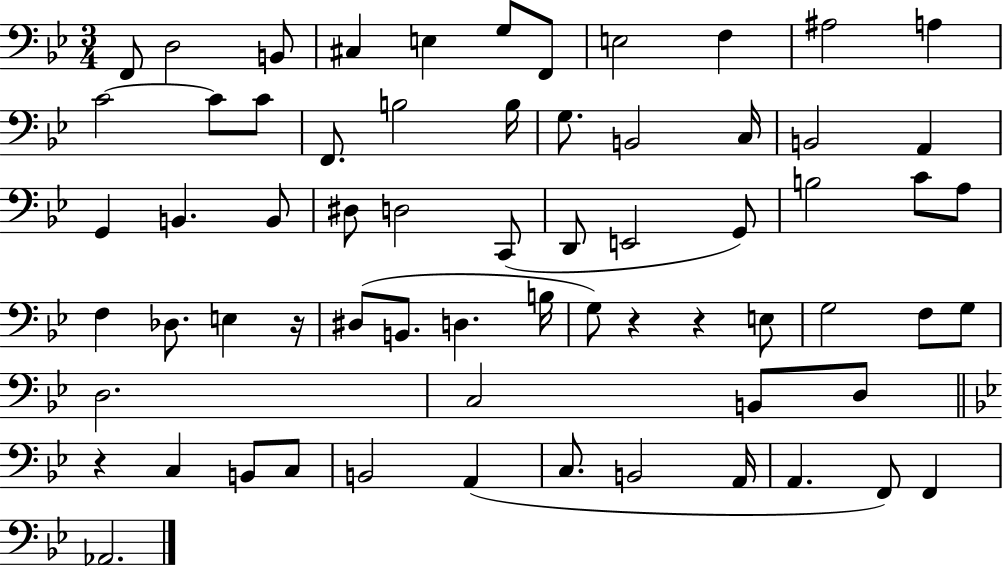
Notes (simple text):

F2/e D3/h B2/e C#3/q E3/q G3/e F2/e E3/h F3/q A#3/h A3/q C4/h C4/e C4/e F2/e. B3/h B3/s G3/e. B2/h C3/s B2/h A2/q G2/q B2/q. B2/e D#3/e D3/h C2/e D2/e E2/h G2/e B3/h C4/e A3/e F3/q Db3/e. E3/q R/s D#3/e B2/e. D3/q. B3/s G3/e R/q R/q E3/e G3/h F3/e G3/e D3/h. C3/h B2/e D3/e R/q C3/q B2/e C3/e B2/h A2/q C3/e. B2/h A2/s A2/q. F2/e F2/q Ab2/h.